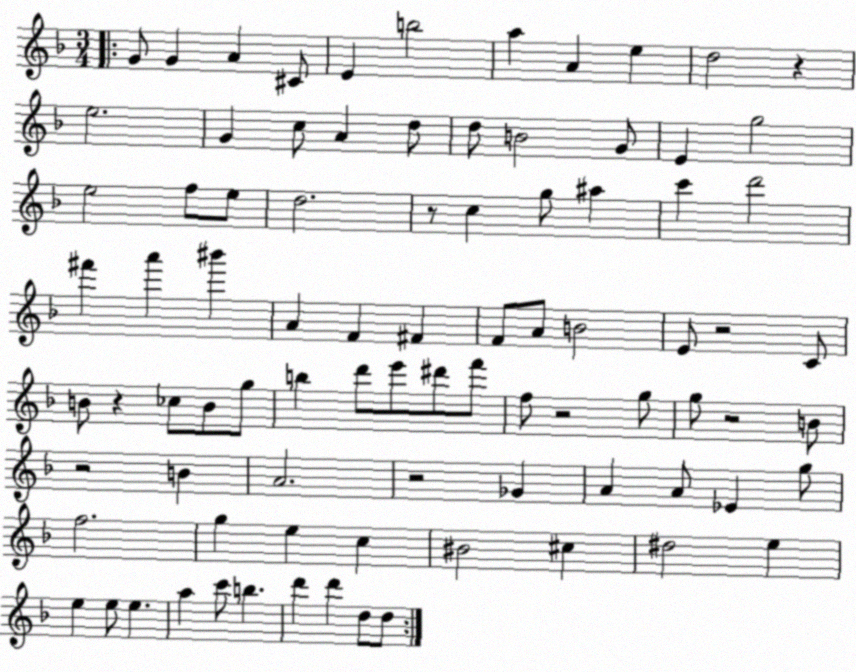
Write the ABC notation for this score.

X:1
T:
M:3/4
L:1/8
K:F
|: G G2 A2 ^C | E2 =b4 | a2 A2 e2 | d4 z2 |
e6 | G2 c A2 d | d =B4 G | E2 g4 |
e4 f e | d6 | z c2 g ^a2 | c'2 d'4 |
^f'2 a'2 ^b'2 | A2 F2 ^F2 | F A =B4 | E z4 C |
=B z2 _c =B g | =b2 d' e' ^d' f' | f z4 g | g z4 =B |
z4 =B2 | A6 | z4 _G2 | A2 A _E2 g |
f6 | g2 e2 c2 | ^B4 ^c2 | ^d4 e2 |
e2 e e3 | a2 c' =b3 | d'2 d'2 d d :|